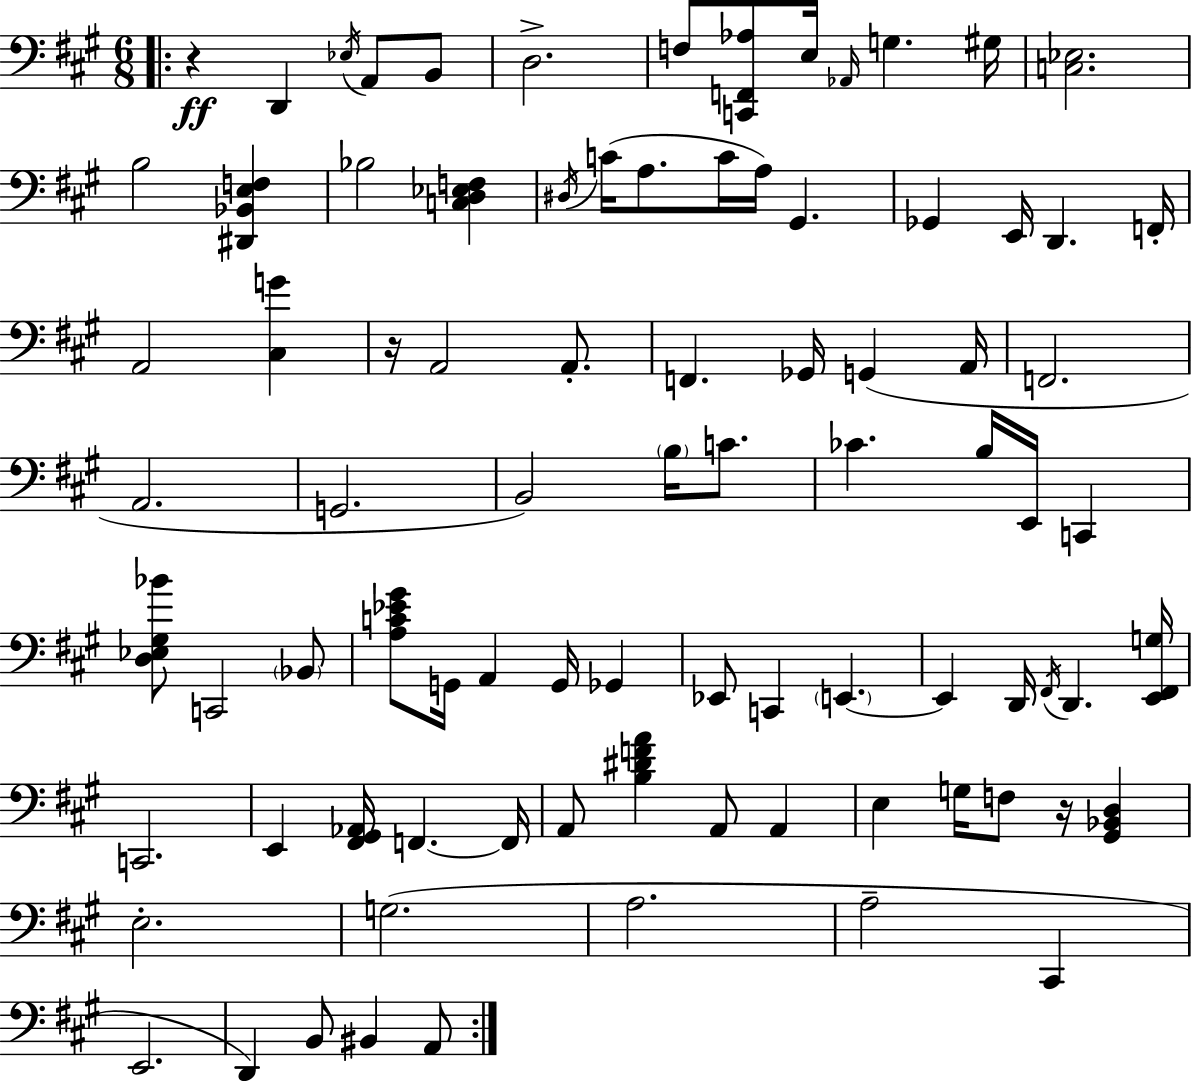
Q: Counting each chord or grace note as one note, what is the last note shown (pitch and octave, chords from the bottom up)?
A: A2